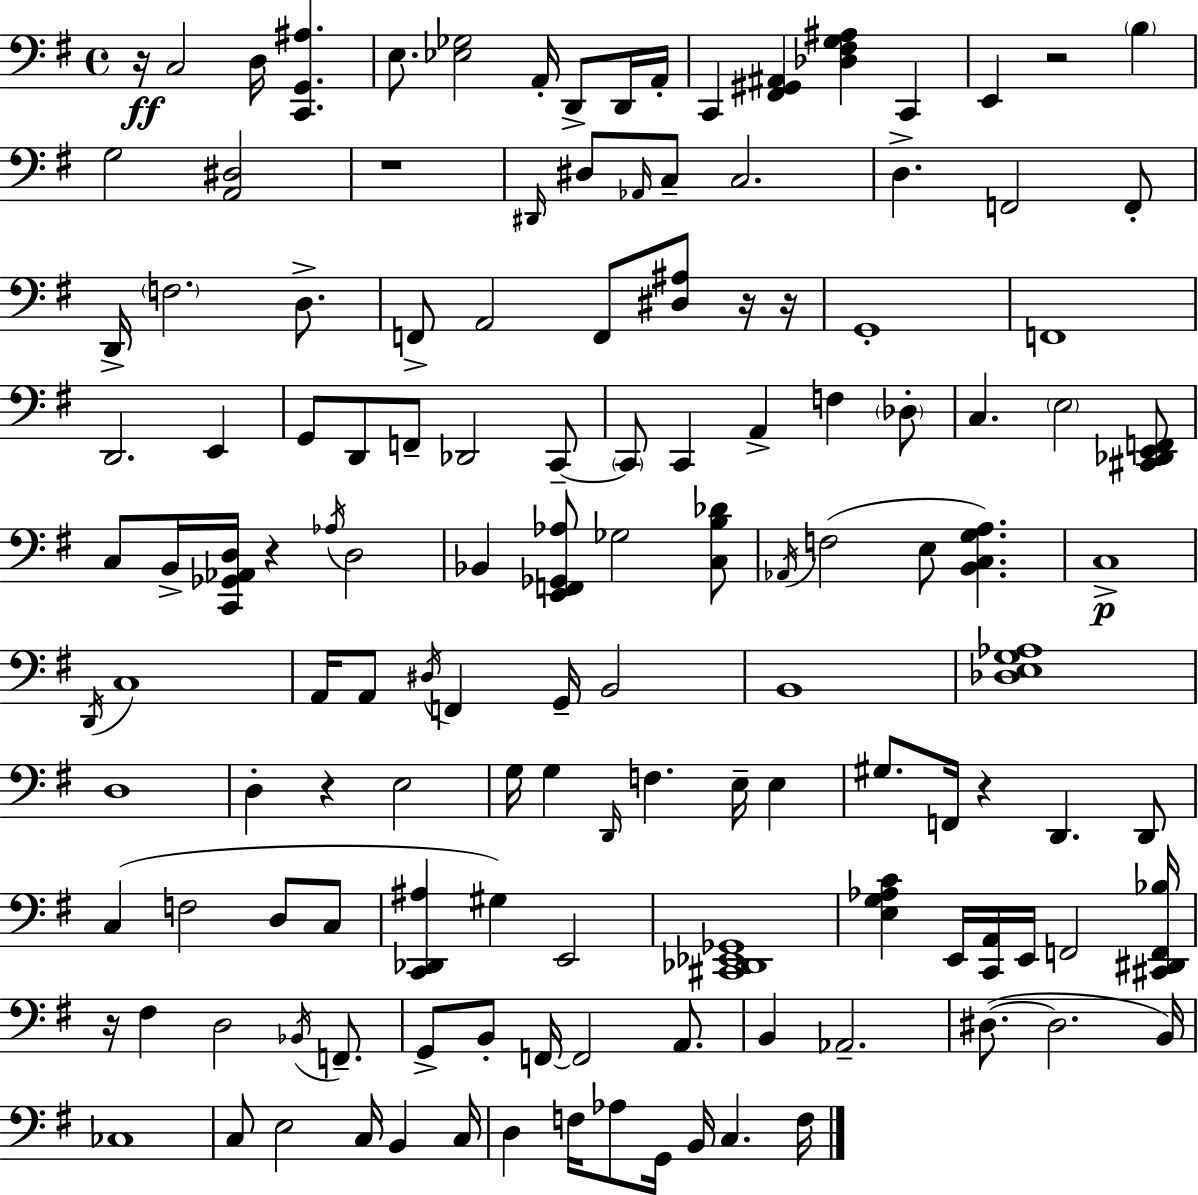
X:1
T:
M:C
L:1/8
K:G clef=bass
!ff!z/2 C,4 D,/2 [C,,G,,^A,]3 | E,3/2 [_E,_G,]4 .A,,/2 !accent!D,, D,,/2 .A,,/2 | C,,2 [F,,^G,,^A,,]2 [_D,F,=G,^A,]2 C,,2 | E,,2 z4 B,2 |
G,4 [A,,^D,]4 | z8 | {^D,,/2} ^D, {_A,,/2} !tenuto!C, C,6 | !accent!D,3 =F,,4 .=F,, |
!accent!D,,/2 =F,6 !accent!D,3/2 | !accent!=F,, A,,4 =F,, [^D,^A,] z/2 z/2 | .G,,8 | =F,,8 |
D,,6 E,,2 | G,, D,, !tenuto!=F,, _D,,4 !tenuto!C,,- | C,, C,,2 !accent!A,,2 =F,2 ._D, | C,3 E,4 [^C,,_D,,E,,=F,,] |
C, !accent!B,,/2 [C,,_G,,_A,,D,]/2 z2 {/_A,/2} D,4 | _B,,2 [E,,=F,,_G,,_A,] _G,4 [C,=B,_D] | {/_A,,/2} (=F,4 E, [B,,C,G,=A,]3) | !p!!accent!C,8 |
{/D,,/2} C,8 | A,,/2 A,, {/^D,/2} =F,,2 !tenuto!G,,/2 B,,4 | B,,8 | [_D,E,G,_A,]8 |
D,8 | .D,2 z2 E,4 | G,/2 G,2 {D,,/2} =F,3 !tenuto!E,/2 E,2 | ^G,3/2 =F,,/2 z2 D,,3 D,, |
(C,2 =F,4 D, C, | [C,,_D,,^A,]2 ^G,2) E,,4 | [^C,,_D,,_E,,_G,,]8 | [E,G,_A,C]2 E,,/2 [C,,=A,,]/2 E,,/2 =F,,4 [^C,,^D,,=F,,_B,]/2 |
z/2 F,2 D,4 {/_B,,/2} !tenuto!=F,,3/2 | !accent!G,, .B,, =F,,/2- =F,,4 A,,3/2 | B,,2 !tenuto!_A,,6 | (^D,3/2- ^D,6 B,,/2) |
_C,8 | C, E,4 C,/2 B,,2 C,/2 | D,2 =F,/2 _A, G,,/2 B,,/2 C,3 =F,/2 |]